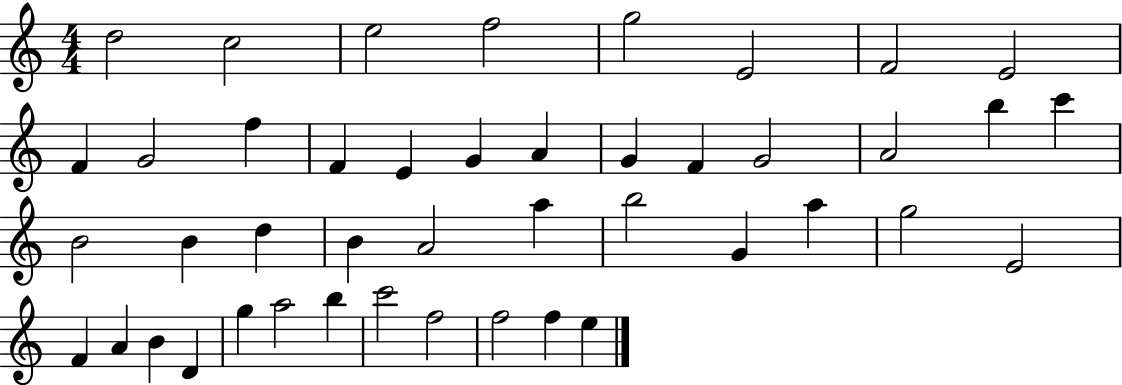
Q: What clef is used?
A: treble